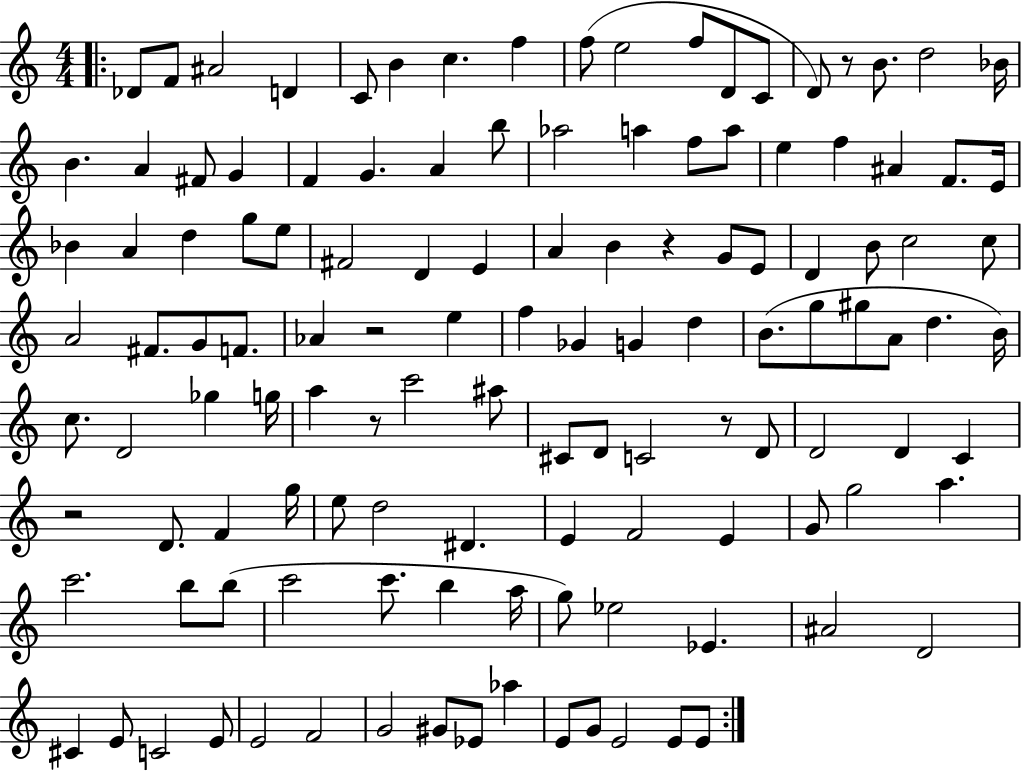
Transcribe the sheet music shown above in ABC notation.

X:1
T:
M:4/4
L:1/8
K:C
|: _D F ^A4 =D2 | C B2 c3 f2 | (f e4 f D C | D) z B3/2 d4 _B/2 |
B3 A2 ^F G2 | F2 G3 A2 b | _a4 =a2 f =a | e2 f2 ^A2 F3/2 E/2 |
_B2 A2 d2 g e | ^F4 D2 E2 | A2 B2 z2 G E | D2 B c4 c |
A4 ^F3/2 G =F3/2 | _A2 z4 e2 | f2 _G2 =G2 d2 | (B3/2 g ^g A d3 B/2) |
c3/2 D4 _g2 =g/2 | a2 z c'4 ^a | ^C D =C4 z D | D4 D2 C2 |
z4 D3/2 F2 g/2 | e d4 ^D3 | E2 F4 E2 | G g4 a3 |
c'6 b (b | c'4 c'3/2 b2 a/2 | g) _e4 _E3 | ^A4 D4 |
^C2 E =C4 E | E4 F4 | G4 ^G _E _a2 | E G E4 E E :|